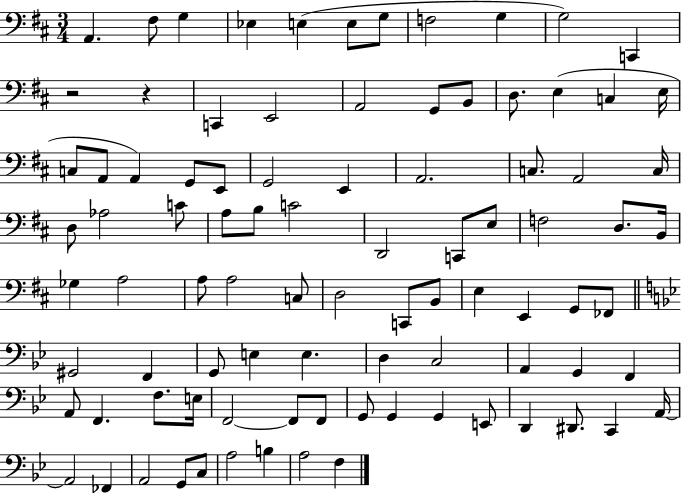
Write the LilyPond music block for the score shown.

{
  \clef bass
  \numericTimeSignature
  \time 3/4
  \key d \major
  a,4. fis8 g4 | ees4 e4( e8 g8 | f2 g4 | g2) c,4 | \break r2 r4 | c,4 e,2 | a,2 g,8 b,8 | d8. e4( c4 e16 | \break c8 a,8 a,4) g,8 e,8 | g,2 e,4 | a,2. | c8. a,2 c16 | \break d8 aes2 c'8 | a8 b8 c'2 | d,2 c,8 e8 | f2 d8. b,16 | \break ges4 a2 | a8 a2 c8 | d2 c,8 b,8 | e4 e,4 g,8 fes,8 | \break \bar "||" \break \key bes \major gis,2 f,4 | g,8 e4 e4. | d4 c2 | a,4 g,4 f,4 | \break a,8 f,4. f8. e16 | f,2~ f,8 f,8 | g,8 g,4 g,4 e,8 | d,4 dis,8. c,4 a,16~ | \break a,2 fes,4 | a,2 g,8 c8 | a2 b4 | a2 f4 | \break \bar "|."
}